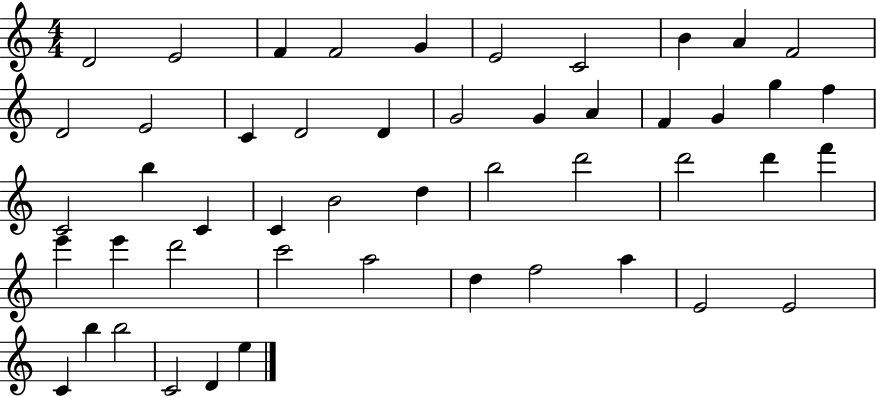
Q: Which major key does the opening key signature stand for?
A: C major